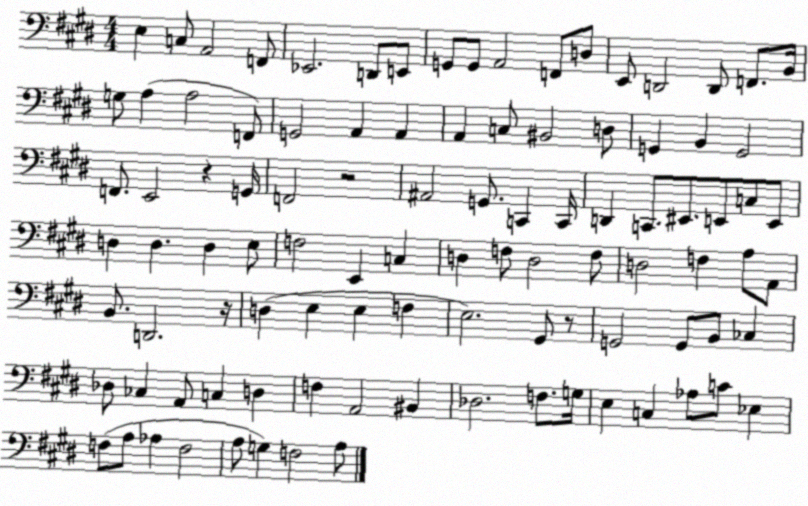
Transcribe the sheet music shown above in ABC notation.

X:1
T:
M:4/4
L:1/8
K:E clef=bass
E,2 =C, A,,4 =F,, | _E,,6 =D,, =E,, | =G,, =G,, A,,4 =F,, =D, | E,, =D,,4 =D,, =F,,3/2 B,,/2 |
=G, (A,2 A,4 =F,,) | =G,,4 A,,2 A,,2 | A,,2 =C, ^B,,4 =D, | =G,,2 B,,2 =G,,4 |
=F,,3/2 E,,4 z2 =G,,/2 | =F,,4 z4 | ^A,,4 =G,,3/2 =C,,2 =C,,/2 | =D,,2 =C,,3/2 ^E,,3/2 =E,, =C, =E,, |
=D,2 =D,3 =D,2 E, | =F,4 E,,2 =C,2 | =D,2 =F, =D,4 =F, | =D,4 =F,2 A, A,, |
B,,3/2 =D,,6 z/2 | (=D,2 E,2 E,2 =F,2 | E,6) G,, z | =G,,4 =G,, B,, _C,2 |
_D, _C,2 A,, =C,2 =D,2 | =F,2 A,,4 ^B,,2 | _D,6 =F,3/2 =G,/2 | E,2 =C,2 _A, =C _E,2 |
(=F, A, _A,2 =F,4 | A, =G,2) =F,4 A, |]